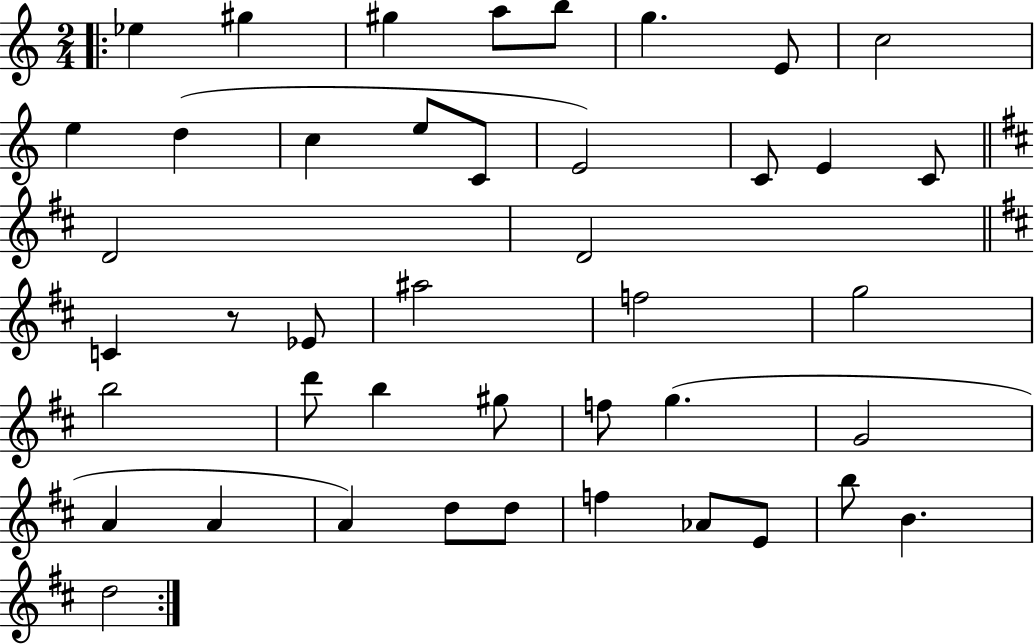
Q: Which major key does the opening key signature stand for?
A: C major